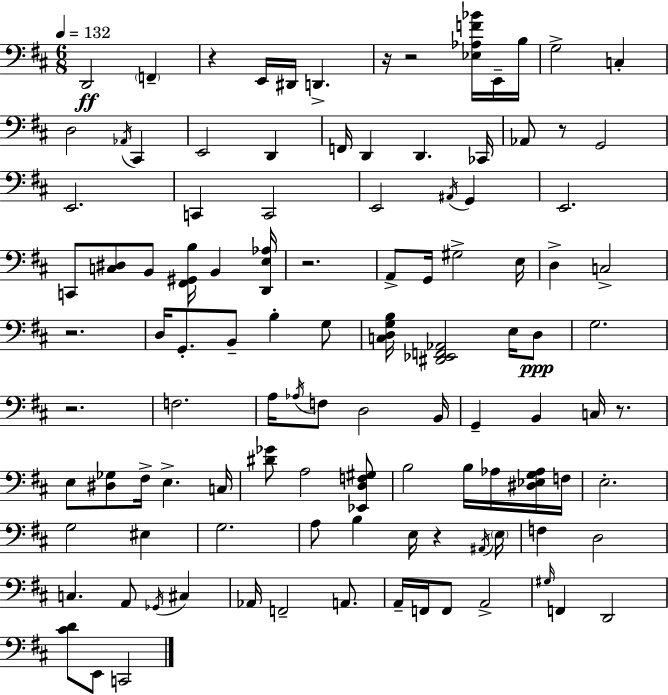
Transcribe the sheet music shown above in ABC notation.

X:1
T:
M:6/8
L:1/8
Q:1/4=132
K:D clef=bass
!ff!D,,4 !tenuto!=F,,2 | z2 E,,/2 ^D,,/2 !accent!=D,,3 | z/2 z4 [_E,_A,=F_B]/2 !tenuto!=E,,/2 =B,/2 | !accent!G,4 .=C,2 |
D,4 {/_A,,/2} C,,2 | E,,4 D,,2 | =F,,/2 D,,2 D,,3 _C,,/2 | _A,, z G,,4 |
E,,6 | =C,,2 =C,,4 | E,,4 {/^A,,/2} G,,2 | E,,6 |
=C,, [=C,^D,] B,, [F,,^G,,B,]/2 B,,2 [=D,,E,_A,]/2 | z6 | !accent!A,, G,,/2 !accent!^G,4 E,/2 | !accent!D,2 !accent!=C,4 |
z6 | D,/2 .G,,3/2 !tenuto!B,, .B,2 G, | [=C,D,G,B,]/2 [^D,,_E,,=F,,_A,,]4 =E,/2 !ppp!=D, | G,6 |
z6 | =F,6 | A,/2 {/_A,/2} =F, D,4 B,,/2 | !tenuto!G,,2 B,,2 =C,/2 z3/2 |
E, [^D,_G,] !accent!F,/2 !accent!E,3 =C,/2 | [^D_G] A,4 [_E,,=D,=F,^G,] | B,4 B,/2 _A,/2 [^D,_E,G,_A,]/2 =F,/2 | .E,6 |
G,4 ^E,2 | G,6 | A, B,2 E,/2 z2 {/^A,,/2} E,/2 | =F,2 D,4 |
=C,3 A,, {/_G,,/2} ^C,2 | _A,,/2 !tenuto!=F,,4 =A,,3/2 | !tenuto!A,,/2 =F,,/2 =F,, !accent!A,,4 | {^G,/2} =F,,2 D,,4 |
[CD] E,, =C,,4 |]